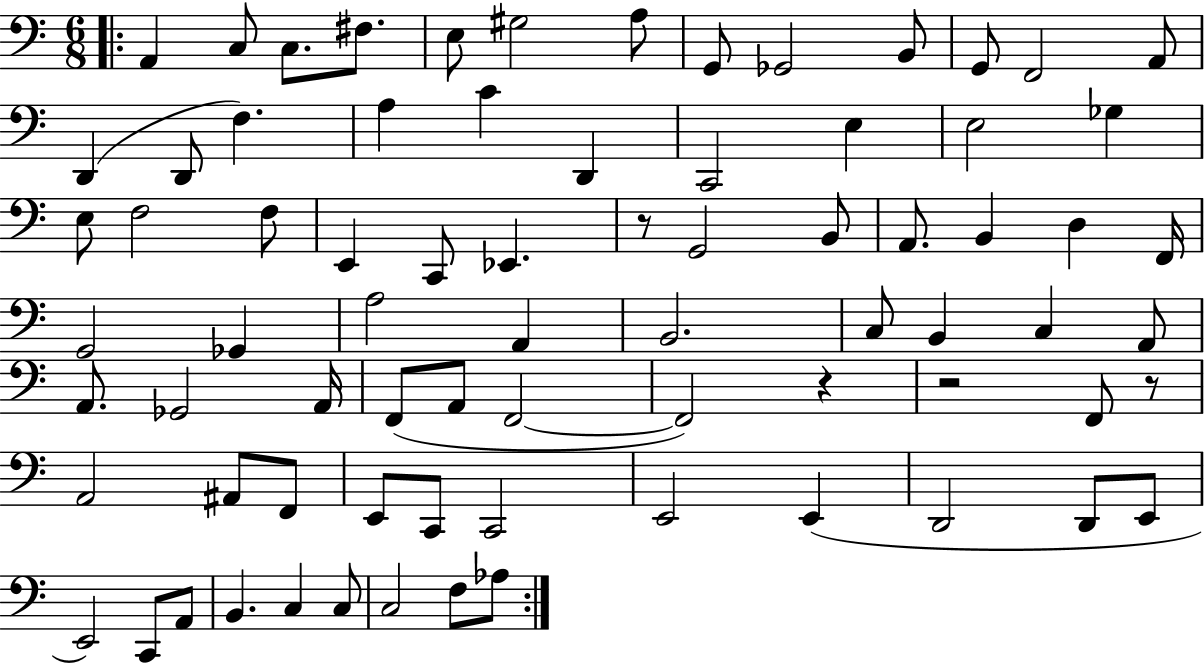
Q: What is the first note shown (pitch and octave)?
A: A2